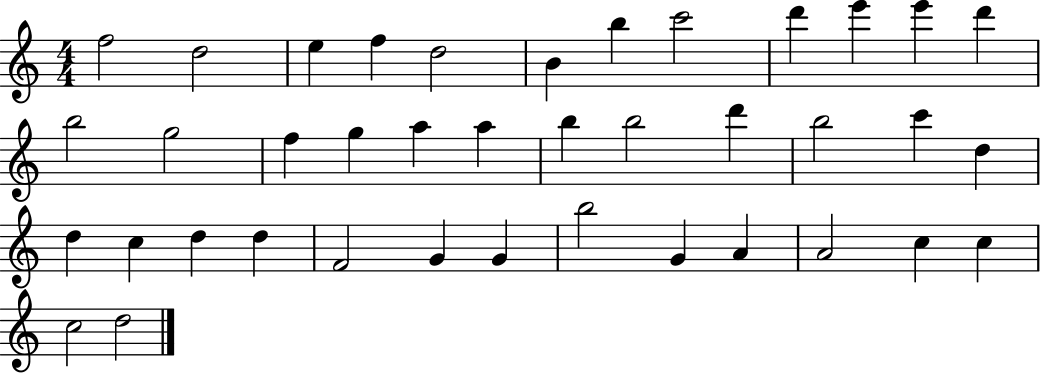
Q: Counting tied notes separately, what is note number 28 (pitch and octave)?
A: D5